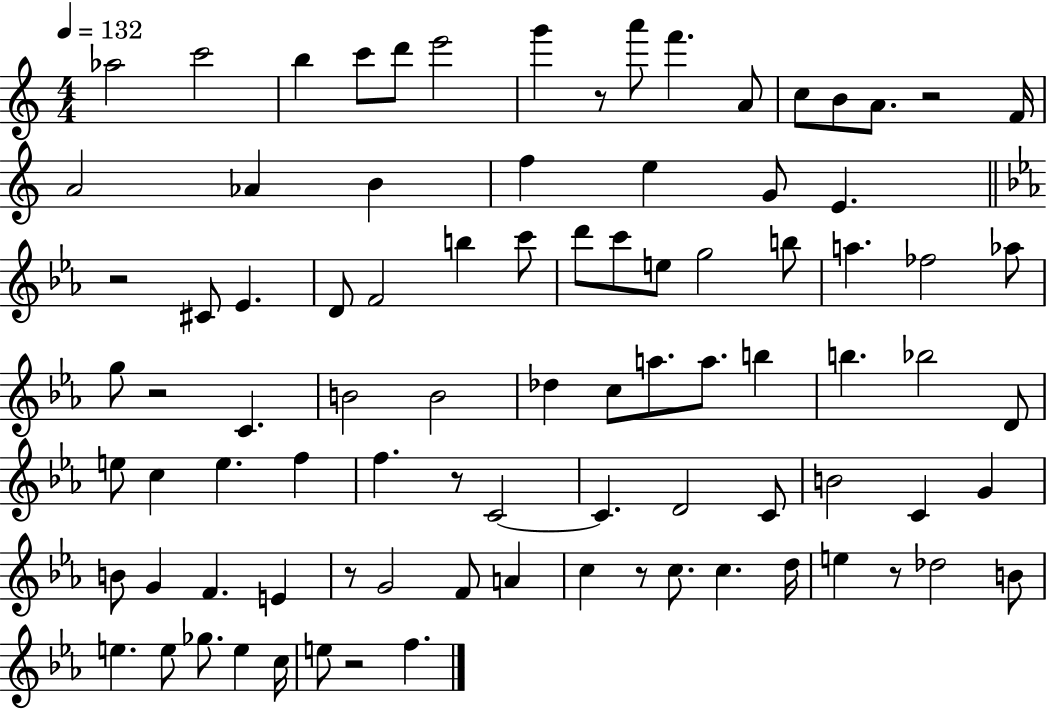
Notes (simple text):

Ab5/h C6/h B5/q C6/e D6/e E6/h G6/q R/e A6/e F6/q. A4/e C5/e B4/e A4/e. R/h F4/s A4/h Ab4/q B4/q F5/q E5/q G4/e E4/q. R/h C#4/e Eb4/q. D4/e F4/h B5/q C6/e D6/e C6/e E5/e G5/h B5/e A5/q. Fb5/h Ab5/e G5/e R/h C4/q. B4/h B4/h Db5/q C5/e A5/e. A5/e. B5/q B5/q. Bb5/h D4/e E5/e C5/q E5/q. F5/q F5/q. R/e C4/h C4/q. D4/h C4/e B4/h C4/q G4/q B4/e G4/q F4/q. E4/q R/e G4/h F4/e A4/q C5/q R/e C5/e. C5/q. D5/s E5/q R/e Db5/h B4/e E5/q. E5/e Gb5/e. E5/q C5/s E5/e R/h F5/q.